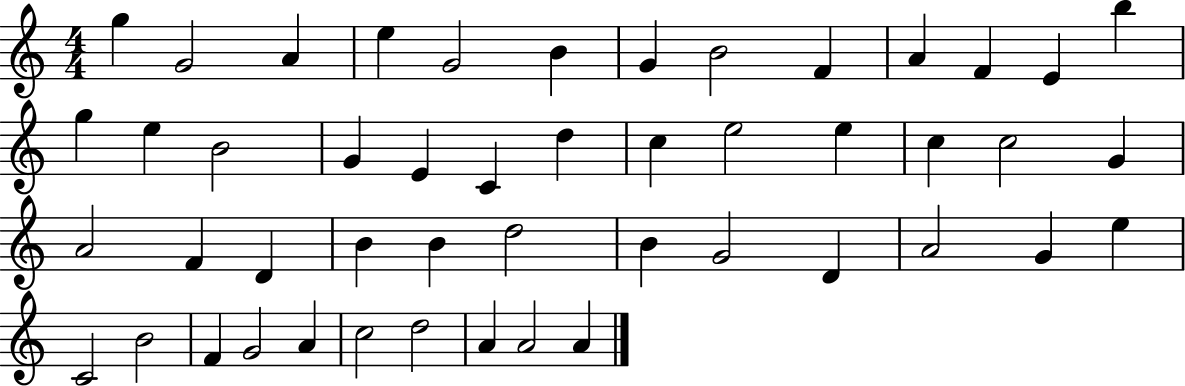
G5/q G4/h A4/q E5/q G4/h B4/q G4/q B4/h F4/q A4/q F4/q E4/q B5/q G5/q E5/q B4/h G4/q E4/q C4/q D5/q C5/q E5/h E5/q C5/q C5/h G4/q A4/h F4/q D4/q B4/q B4/q D5/h B4/q G4/h D4/q A4/h G4/q E5/q C4/h B4/h F4/q G4/h A4/q C5/h D5/h A4/q A4/h A4/q